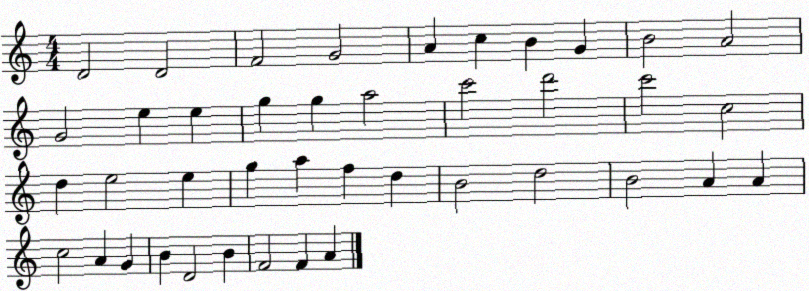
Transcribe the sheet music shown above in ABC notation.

X:1
T:
M:4/4
L:1/8
K:C
D4 D4 | F4 G4 | A2 c2 B2 G2 | B4 A4 |
G4 e2 e2 | g2 g2 a4 | c'4 d'4 | c'4 c4 |
d2 e4 e2 | g2 a2 f2 d2 | B4 d4 | B4 A2 A2 |
c4 A2 G2 | B2 D4 B2 | F4 F2 A2 |]